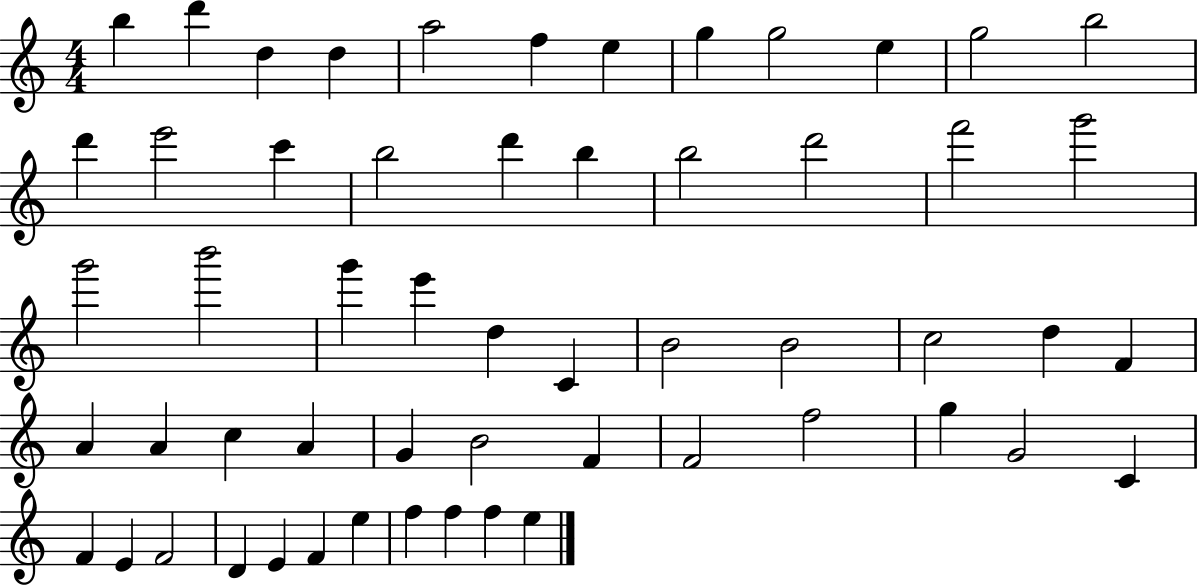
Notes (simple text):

B5/q D6/q D5/q D5/q A5/h F5/q E5/q G5/q G5/h E5/q G5/h B5/h D6/q E6/h C6/q B5/h D6/q B5/q B5/h D6/h F6/h G6/h G6/h B6/h G6/q E6/q D5/q C4/q B4/h B4/h C5/h D5/q F4/q A4/q A4/q C5/q A4/q G4/q B4/h F4/q F4/h F5/h G5/q G4/h C4/q F4/q E4/q F4/h D4/q E4/q F4/q E5/q F5/q F5/q F5/q E5/q